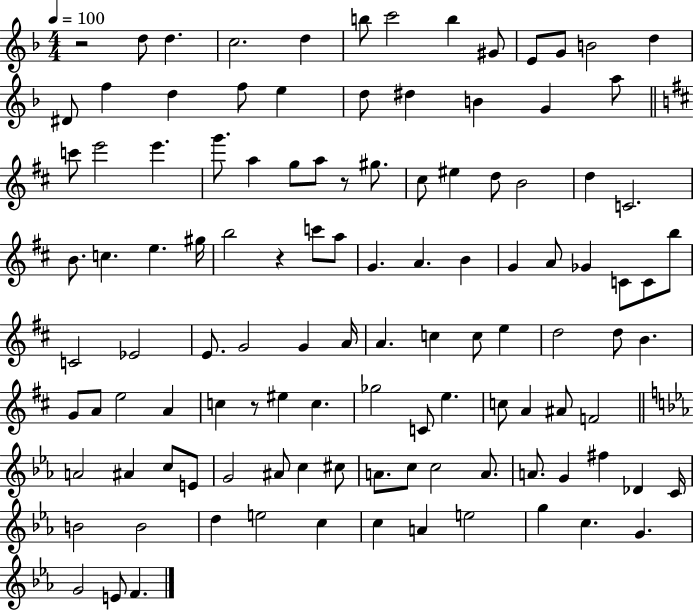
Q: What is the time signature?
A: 4/4